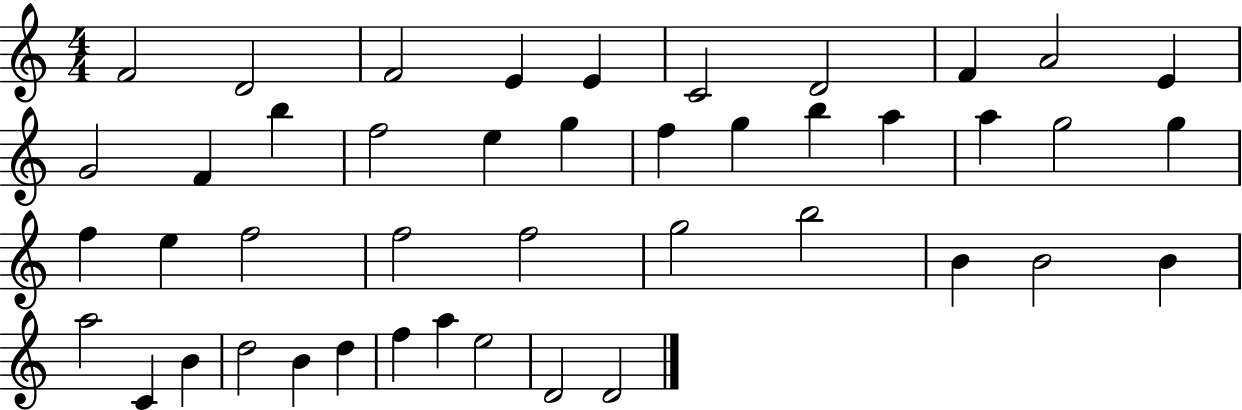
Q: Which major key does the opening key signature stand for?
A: C major